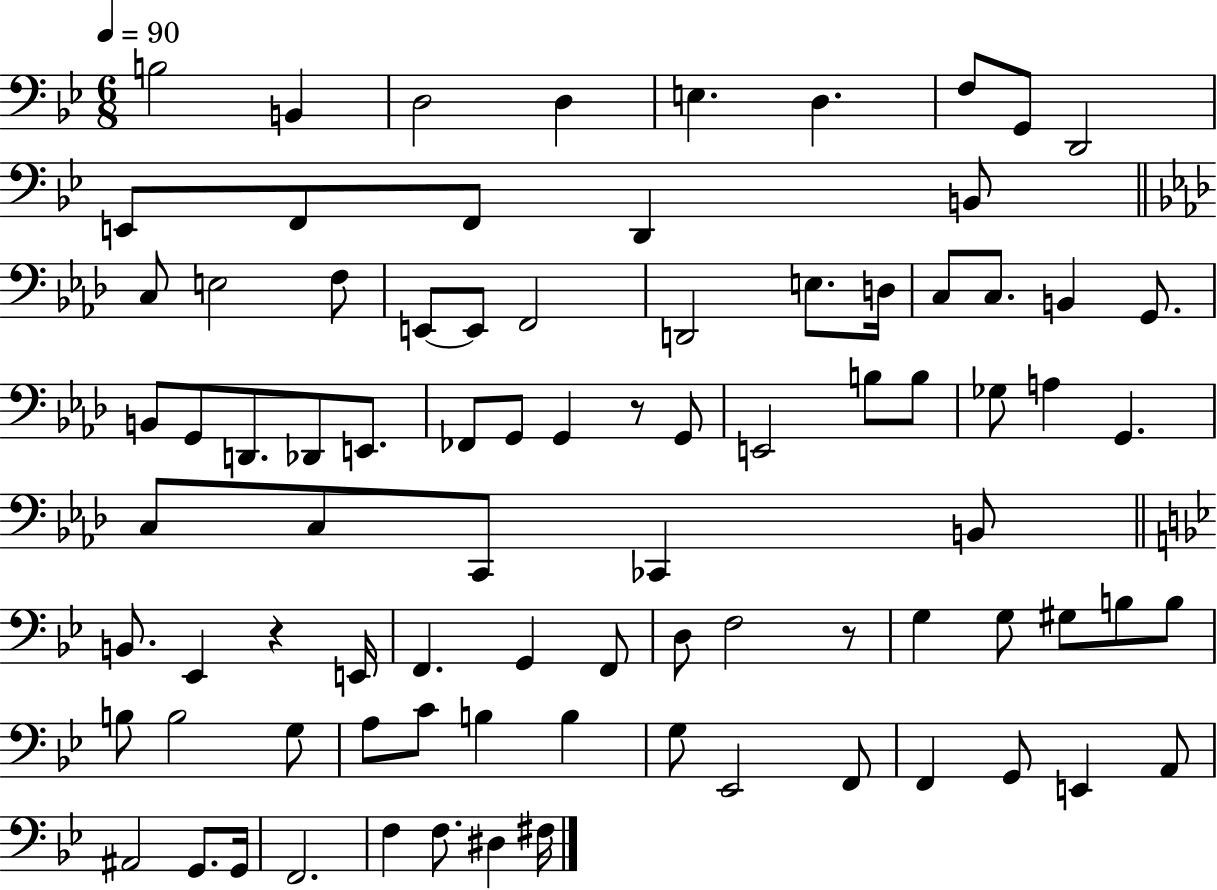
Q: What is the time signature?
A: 6/8